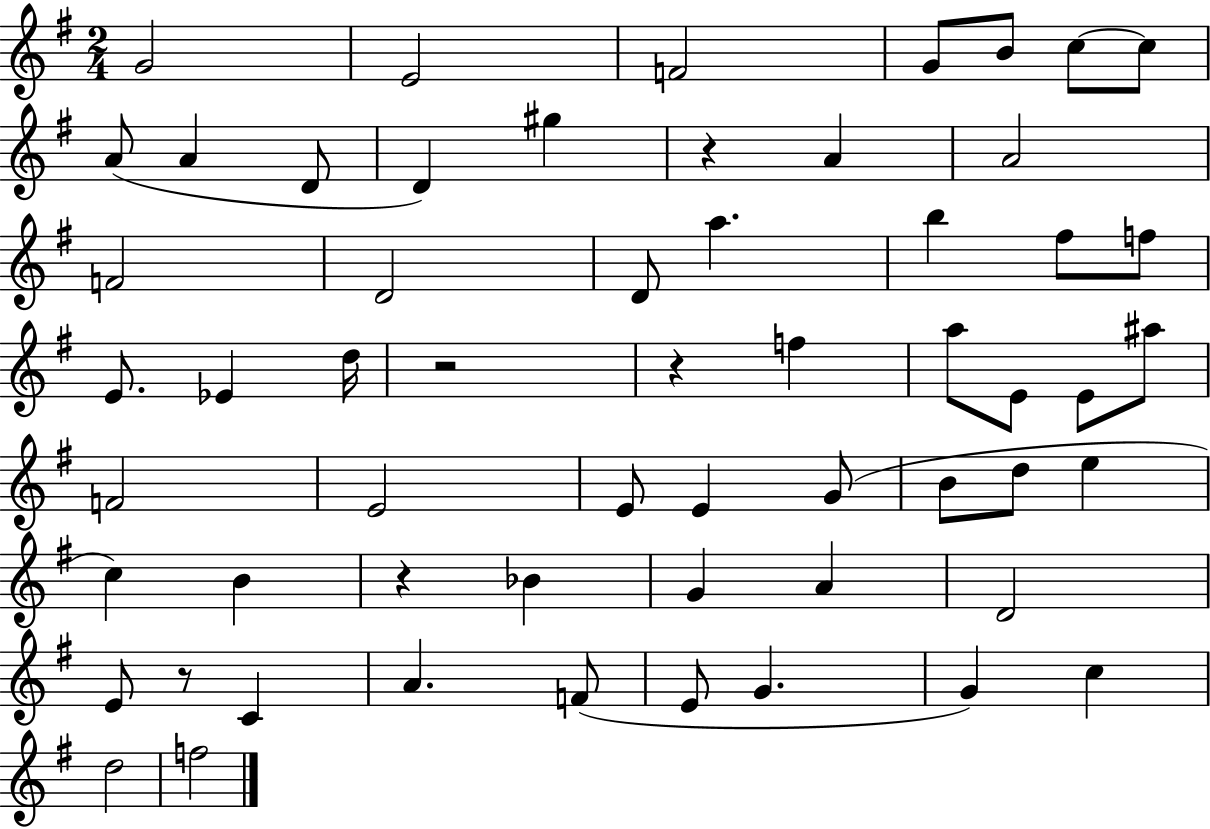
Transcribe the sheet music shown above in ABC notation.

X:1
T:
M:2/4
L:1/8
K:G
G4 | E4 | =F4 | G B c- c |
(A A2 D | D2) ^g2 | z2 A2 | A4 |
=F4 | D4 | D a3 | b2 f =f |
E3/2 _E2 d/2 | z4 | z2 =f2 | a E E ^a |
=F4 | E4 | E E2 (G | B d e2 |
c2) B2 | z2 _B2 | G2 A2 | D4 |
E z C2 | A3 (=F | E G3 | G2) c2 |
d4 | =f4 |]